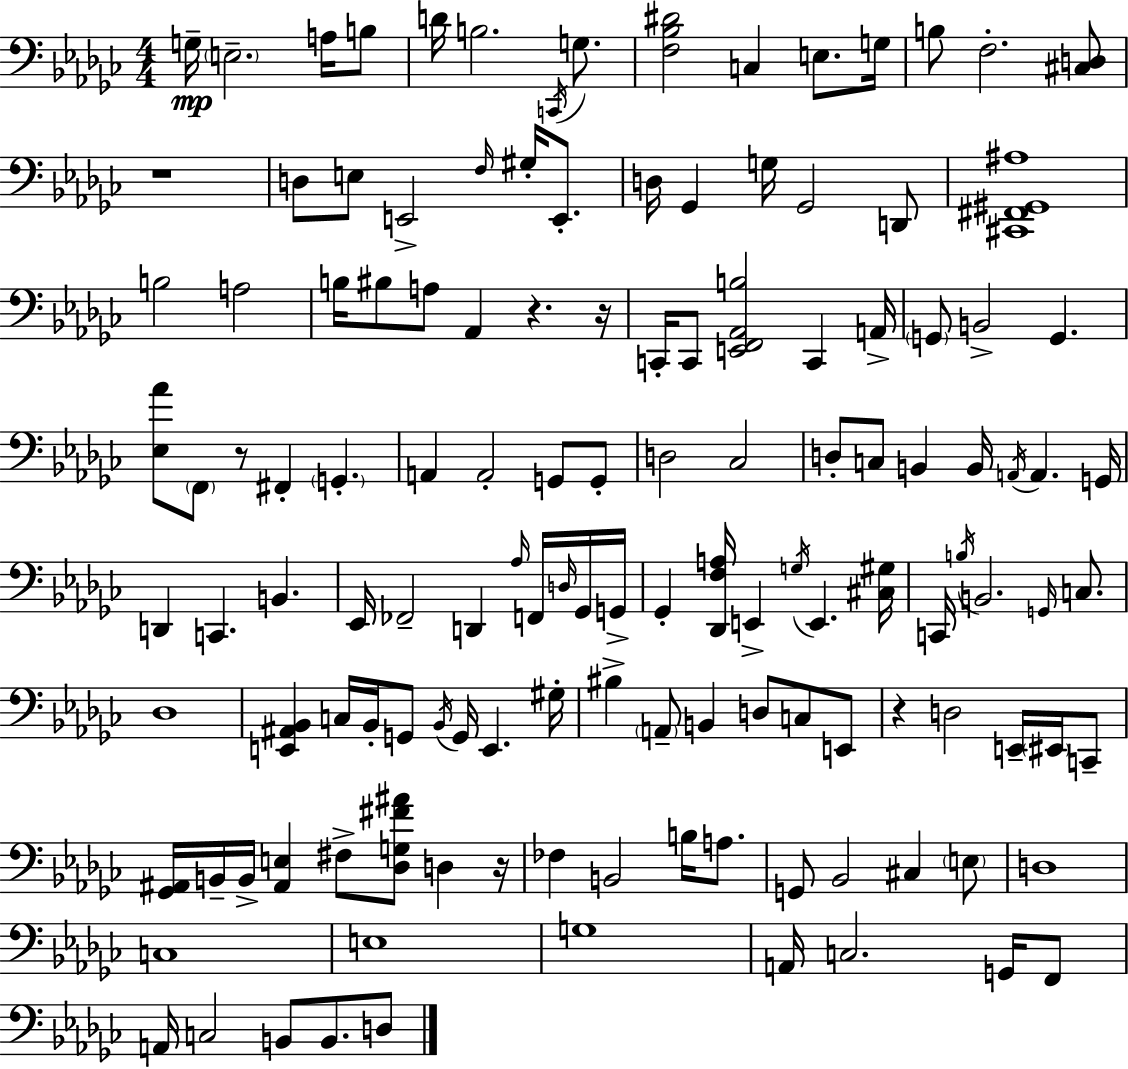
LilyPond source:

{
  \clef bass
  \numericTimeSignature
  \time 4/4
  \key ees \minor
  g16--\mp \parenthesize e2.-- a16 b8 | d'16 b2. \acciaccatura { c,16 } g8. | <f bes dis'>2 c4 e8. g16 | b8 f2.-. <cis d>8 | \break r1 | d8 e8 e,2-> \grace { f16 } gis16-. e,8.-. | d16 ges,4 g16 ges,2 d,8 | <cis, fis, gis, ais>1 | \break b2 a2 | b16 bis8 a8 aes,4 r4. r16 | c,16-. c,8 <e, f, aes, b>2 c,4 a,16-> | \parenthesize g,8 b,2-> g,4. | \break <ees aes'>8 \parenthesize f,8 r8 fis,4-. \parenthesize g,4.-. | a,4 a,2-. g,8 g,8-. | d2 ces2 | d8-. c8 b,4 b,16 \acciaccatura { a,16 } a,4. g,16 | \break d,4 c,4. b,4. | ees,16 fes,2-- d,4 \grace { aes16 } f,16 \grace { d16 } ges,16 g,16-> | ges,4-. <des, f a>16 e,4-> \acciaccatura { g16 } e,4. <cis gis>16 | c,16 \acciaccatura { b16 } b,2. \grace { g,16 } c8. | \break des1 | <e, ais, bes,>4 c16 bes,16-. g,8 \acciaccatura { bes,16 } g,16 e,4. gis16-. | bis4-> \parenthesize a,8-- b,4 d8 c8 e,8 | r4 d2 e,16-- \parenthesize eis,16 c,8-- | \break <ges, ais,>16 b,16-- b,16-> <ais, e>4 fis8-> <des g fis' ais'>8 d4 r16 | fes4 b,2 b16 a8. | g,8 bes,2 cis4 \parenthesize e8 | d1 | \break c1 | e1 | g1 | a,16 c2. g,16 f,8 | \break a,16 c2 b,8 b,8. d8 | \bar "|."
}